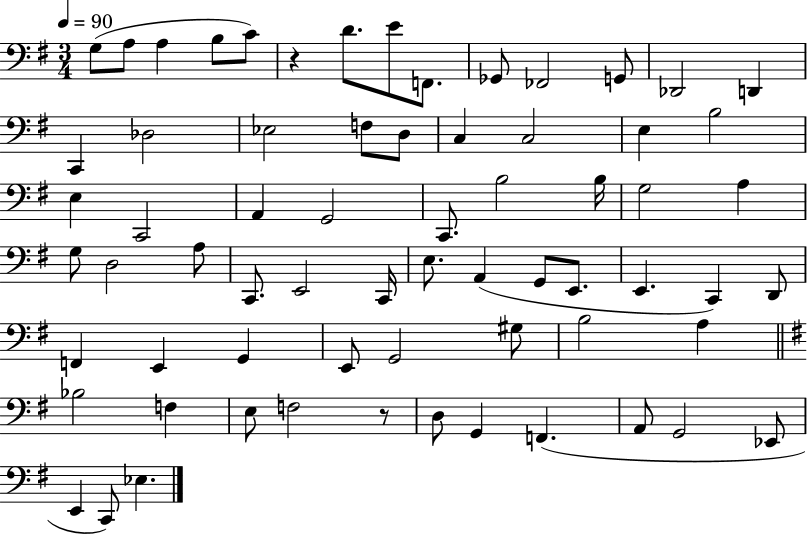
G3/e A3/e A3/q B3/e C4/e R/q D4/e. E4/e F2/e. Gb2/e Fb2/h G2/e Db2/h D2/q C2/q Db3/h Eb3/h F3/e D3/e C3/q C3/h E3/q B3/h E3/q C2/h A2/q G2/h C2/e. B3/h B3/s G3/h A3/q G3/e D3/h A3/e C2/e. E2/h C2/s E3/e. A2/q G2/e E2/e. E2/q. C2/q D2/e F2/q E2/q G2/q E2/e G2/h G#3/e B3/h A3/q Bb3/h F3/q E3/e F3/h R/e D3/e G2/q F2/q. A2/e G2/h Eb2/e E2/q C2/e Eb3/q.